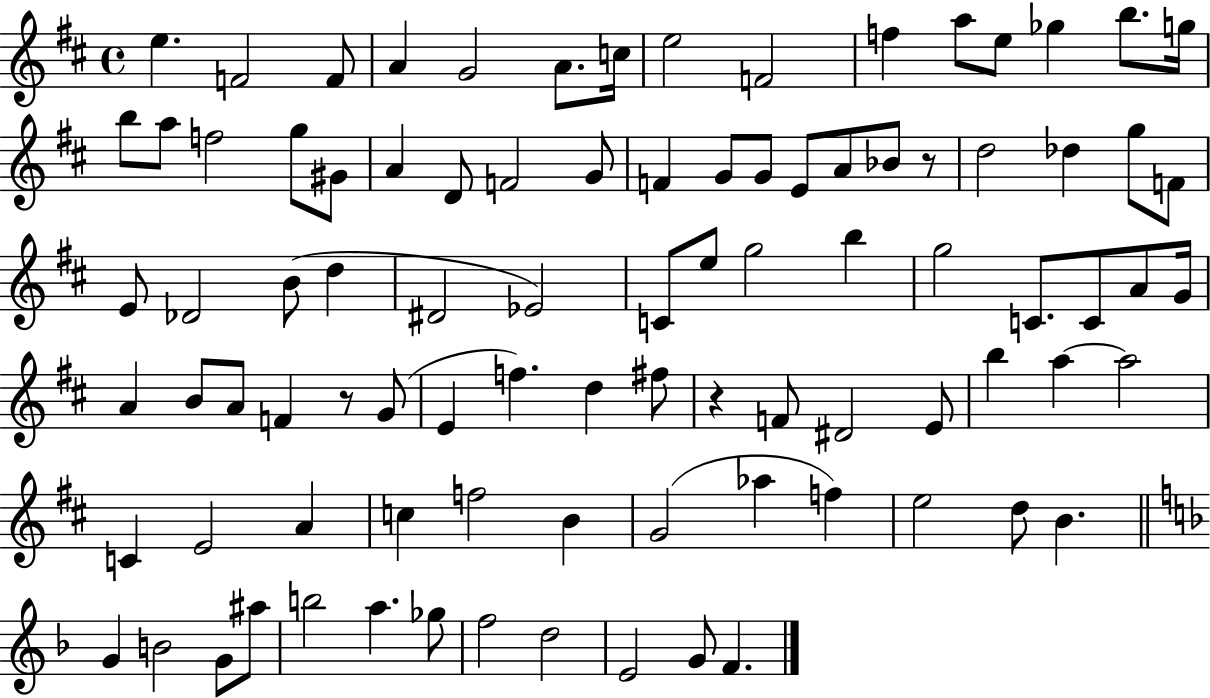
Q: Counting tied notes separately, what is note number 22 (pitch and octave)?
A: D4